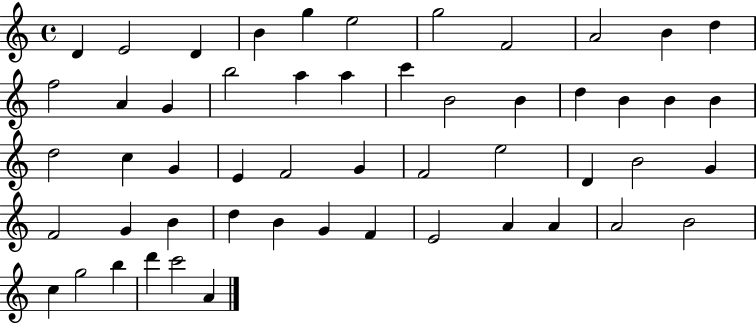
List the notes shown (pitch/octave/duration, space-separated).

D4/q E4/h D4/q B4/q G5/q E5/h G5/h F4/h A4/h B4/q D5/q F5/h A4/q G4/q B5/h A5/q A5/q C6/q B4/h B4/q D5/q B4/q B4/q B4/q D5/h C5/q G4/q E4/q F4/h G4/q F4/h E5/h D4/q B4/h G4/q F4/h G4/q B4/q D5/q B4/q G4/q F4/q E4/h A4/q A4/q A4/h B4/h C5/q G5/h B5/q D6/q C6/h A4/q